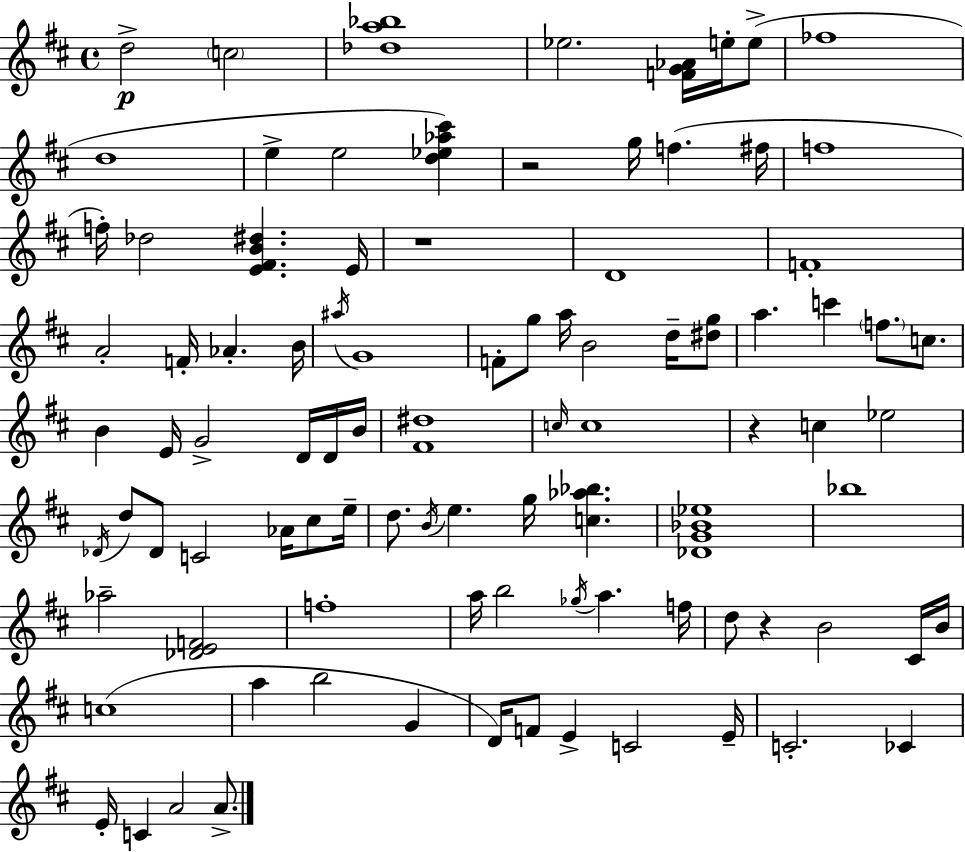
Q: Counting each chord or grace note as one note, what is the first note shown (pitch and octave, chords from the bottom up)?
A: D5